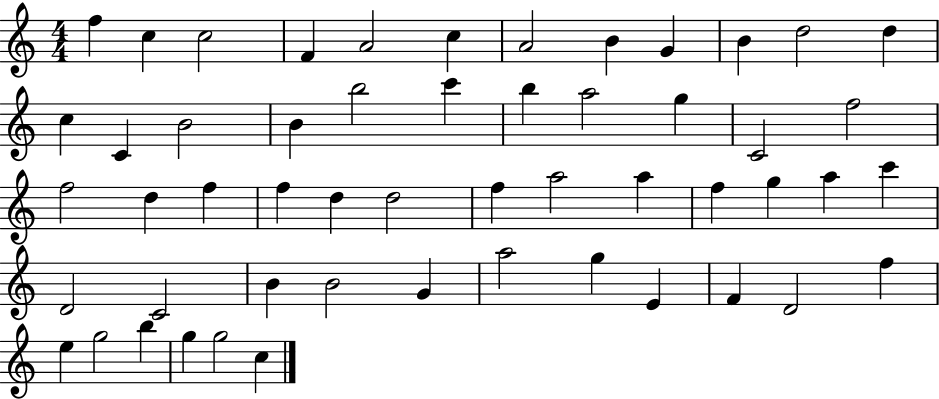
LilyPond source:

{
  \clef treble
  \numericTimeSignature
  \time 4/4
  \key c \major
  f''4 c''4 c''2 | f'4 a'2 c''4 | a'2 b'4 g'4 | b'4 d''2 d''4 | \break c''4 c'4 b'2 | b'4 b''2 c'''4 | b''4 a''2 g''4 | c'2 f''2 | \break f''2 d''4 f''4 | f''4 d''4 d''2 | f''4 a''2 a''4 | f''4 g''4 a''4 c'''4 | \break d'2 c'2 | b'4 b'2 g'4 | a''2 g''4 e'4 | f'4 d'2 f''4 | \break e''4 g''2 b''4 | g''4 g''2 c''4 | \bar "|."
}